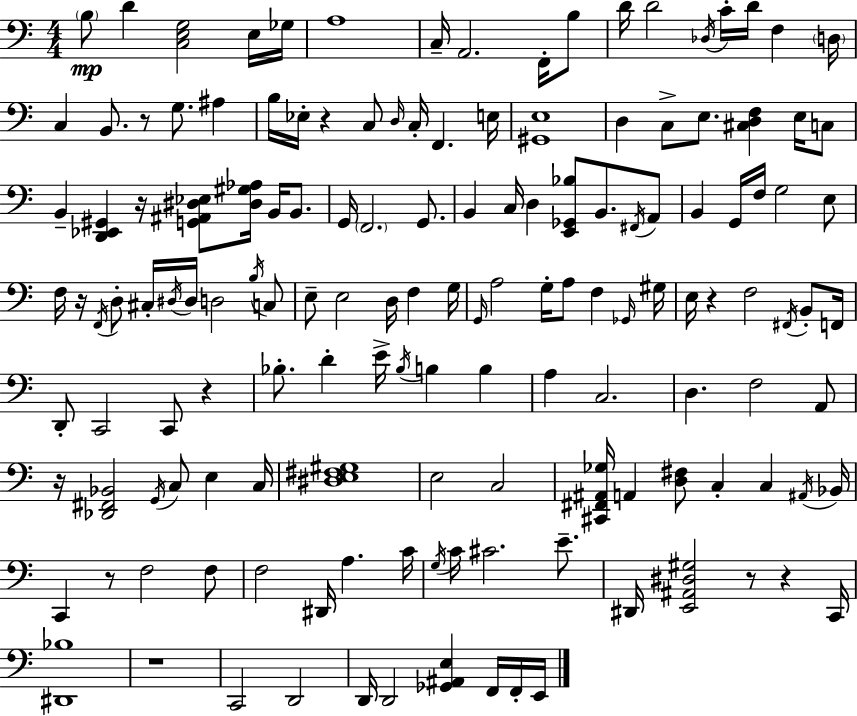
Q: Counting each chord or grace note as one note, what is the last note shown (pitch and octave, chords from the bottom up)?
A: E2